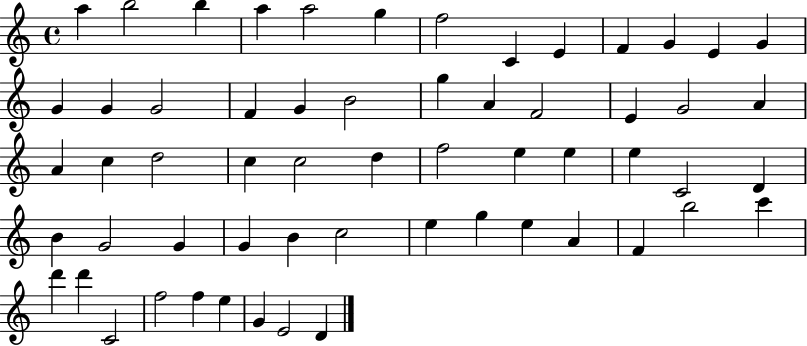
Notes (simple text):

A5/q B5/h B5/q A5/q A5/h G5/q F5/h C4/q E4/q F4/q G4/q E4/q G4/q G4/q G4/q G4/h F4/q G4/q B4/h G5/q A4/q F4/h E4/q G4/h A4/q A4/q C5/q D5/h C5/q C5/h D5/q F5/h E5/q E5/q E5/q C4/h D4/q B4/q G4/h G4/q G4/q B4/q C5/h E5/q G5/q E5/q A4/q F4/q B5/h C6/q D6/q D6/q C4/h F5/h F5/q E5/q G4/q E4/h D4/q